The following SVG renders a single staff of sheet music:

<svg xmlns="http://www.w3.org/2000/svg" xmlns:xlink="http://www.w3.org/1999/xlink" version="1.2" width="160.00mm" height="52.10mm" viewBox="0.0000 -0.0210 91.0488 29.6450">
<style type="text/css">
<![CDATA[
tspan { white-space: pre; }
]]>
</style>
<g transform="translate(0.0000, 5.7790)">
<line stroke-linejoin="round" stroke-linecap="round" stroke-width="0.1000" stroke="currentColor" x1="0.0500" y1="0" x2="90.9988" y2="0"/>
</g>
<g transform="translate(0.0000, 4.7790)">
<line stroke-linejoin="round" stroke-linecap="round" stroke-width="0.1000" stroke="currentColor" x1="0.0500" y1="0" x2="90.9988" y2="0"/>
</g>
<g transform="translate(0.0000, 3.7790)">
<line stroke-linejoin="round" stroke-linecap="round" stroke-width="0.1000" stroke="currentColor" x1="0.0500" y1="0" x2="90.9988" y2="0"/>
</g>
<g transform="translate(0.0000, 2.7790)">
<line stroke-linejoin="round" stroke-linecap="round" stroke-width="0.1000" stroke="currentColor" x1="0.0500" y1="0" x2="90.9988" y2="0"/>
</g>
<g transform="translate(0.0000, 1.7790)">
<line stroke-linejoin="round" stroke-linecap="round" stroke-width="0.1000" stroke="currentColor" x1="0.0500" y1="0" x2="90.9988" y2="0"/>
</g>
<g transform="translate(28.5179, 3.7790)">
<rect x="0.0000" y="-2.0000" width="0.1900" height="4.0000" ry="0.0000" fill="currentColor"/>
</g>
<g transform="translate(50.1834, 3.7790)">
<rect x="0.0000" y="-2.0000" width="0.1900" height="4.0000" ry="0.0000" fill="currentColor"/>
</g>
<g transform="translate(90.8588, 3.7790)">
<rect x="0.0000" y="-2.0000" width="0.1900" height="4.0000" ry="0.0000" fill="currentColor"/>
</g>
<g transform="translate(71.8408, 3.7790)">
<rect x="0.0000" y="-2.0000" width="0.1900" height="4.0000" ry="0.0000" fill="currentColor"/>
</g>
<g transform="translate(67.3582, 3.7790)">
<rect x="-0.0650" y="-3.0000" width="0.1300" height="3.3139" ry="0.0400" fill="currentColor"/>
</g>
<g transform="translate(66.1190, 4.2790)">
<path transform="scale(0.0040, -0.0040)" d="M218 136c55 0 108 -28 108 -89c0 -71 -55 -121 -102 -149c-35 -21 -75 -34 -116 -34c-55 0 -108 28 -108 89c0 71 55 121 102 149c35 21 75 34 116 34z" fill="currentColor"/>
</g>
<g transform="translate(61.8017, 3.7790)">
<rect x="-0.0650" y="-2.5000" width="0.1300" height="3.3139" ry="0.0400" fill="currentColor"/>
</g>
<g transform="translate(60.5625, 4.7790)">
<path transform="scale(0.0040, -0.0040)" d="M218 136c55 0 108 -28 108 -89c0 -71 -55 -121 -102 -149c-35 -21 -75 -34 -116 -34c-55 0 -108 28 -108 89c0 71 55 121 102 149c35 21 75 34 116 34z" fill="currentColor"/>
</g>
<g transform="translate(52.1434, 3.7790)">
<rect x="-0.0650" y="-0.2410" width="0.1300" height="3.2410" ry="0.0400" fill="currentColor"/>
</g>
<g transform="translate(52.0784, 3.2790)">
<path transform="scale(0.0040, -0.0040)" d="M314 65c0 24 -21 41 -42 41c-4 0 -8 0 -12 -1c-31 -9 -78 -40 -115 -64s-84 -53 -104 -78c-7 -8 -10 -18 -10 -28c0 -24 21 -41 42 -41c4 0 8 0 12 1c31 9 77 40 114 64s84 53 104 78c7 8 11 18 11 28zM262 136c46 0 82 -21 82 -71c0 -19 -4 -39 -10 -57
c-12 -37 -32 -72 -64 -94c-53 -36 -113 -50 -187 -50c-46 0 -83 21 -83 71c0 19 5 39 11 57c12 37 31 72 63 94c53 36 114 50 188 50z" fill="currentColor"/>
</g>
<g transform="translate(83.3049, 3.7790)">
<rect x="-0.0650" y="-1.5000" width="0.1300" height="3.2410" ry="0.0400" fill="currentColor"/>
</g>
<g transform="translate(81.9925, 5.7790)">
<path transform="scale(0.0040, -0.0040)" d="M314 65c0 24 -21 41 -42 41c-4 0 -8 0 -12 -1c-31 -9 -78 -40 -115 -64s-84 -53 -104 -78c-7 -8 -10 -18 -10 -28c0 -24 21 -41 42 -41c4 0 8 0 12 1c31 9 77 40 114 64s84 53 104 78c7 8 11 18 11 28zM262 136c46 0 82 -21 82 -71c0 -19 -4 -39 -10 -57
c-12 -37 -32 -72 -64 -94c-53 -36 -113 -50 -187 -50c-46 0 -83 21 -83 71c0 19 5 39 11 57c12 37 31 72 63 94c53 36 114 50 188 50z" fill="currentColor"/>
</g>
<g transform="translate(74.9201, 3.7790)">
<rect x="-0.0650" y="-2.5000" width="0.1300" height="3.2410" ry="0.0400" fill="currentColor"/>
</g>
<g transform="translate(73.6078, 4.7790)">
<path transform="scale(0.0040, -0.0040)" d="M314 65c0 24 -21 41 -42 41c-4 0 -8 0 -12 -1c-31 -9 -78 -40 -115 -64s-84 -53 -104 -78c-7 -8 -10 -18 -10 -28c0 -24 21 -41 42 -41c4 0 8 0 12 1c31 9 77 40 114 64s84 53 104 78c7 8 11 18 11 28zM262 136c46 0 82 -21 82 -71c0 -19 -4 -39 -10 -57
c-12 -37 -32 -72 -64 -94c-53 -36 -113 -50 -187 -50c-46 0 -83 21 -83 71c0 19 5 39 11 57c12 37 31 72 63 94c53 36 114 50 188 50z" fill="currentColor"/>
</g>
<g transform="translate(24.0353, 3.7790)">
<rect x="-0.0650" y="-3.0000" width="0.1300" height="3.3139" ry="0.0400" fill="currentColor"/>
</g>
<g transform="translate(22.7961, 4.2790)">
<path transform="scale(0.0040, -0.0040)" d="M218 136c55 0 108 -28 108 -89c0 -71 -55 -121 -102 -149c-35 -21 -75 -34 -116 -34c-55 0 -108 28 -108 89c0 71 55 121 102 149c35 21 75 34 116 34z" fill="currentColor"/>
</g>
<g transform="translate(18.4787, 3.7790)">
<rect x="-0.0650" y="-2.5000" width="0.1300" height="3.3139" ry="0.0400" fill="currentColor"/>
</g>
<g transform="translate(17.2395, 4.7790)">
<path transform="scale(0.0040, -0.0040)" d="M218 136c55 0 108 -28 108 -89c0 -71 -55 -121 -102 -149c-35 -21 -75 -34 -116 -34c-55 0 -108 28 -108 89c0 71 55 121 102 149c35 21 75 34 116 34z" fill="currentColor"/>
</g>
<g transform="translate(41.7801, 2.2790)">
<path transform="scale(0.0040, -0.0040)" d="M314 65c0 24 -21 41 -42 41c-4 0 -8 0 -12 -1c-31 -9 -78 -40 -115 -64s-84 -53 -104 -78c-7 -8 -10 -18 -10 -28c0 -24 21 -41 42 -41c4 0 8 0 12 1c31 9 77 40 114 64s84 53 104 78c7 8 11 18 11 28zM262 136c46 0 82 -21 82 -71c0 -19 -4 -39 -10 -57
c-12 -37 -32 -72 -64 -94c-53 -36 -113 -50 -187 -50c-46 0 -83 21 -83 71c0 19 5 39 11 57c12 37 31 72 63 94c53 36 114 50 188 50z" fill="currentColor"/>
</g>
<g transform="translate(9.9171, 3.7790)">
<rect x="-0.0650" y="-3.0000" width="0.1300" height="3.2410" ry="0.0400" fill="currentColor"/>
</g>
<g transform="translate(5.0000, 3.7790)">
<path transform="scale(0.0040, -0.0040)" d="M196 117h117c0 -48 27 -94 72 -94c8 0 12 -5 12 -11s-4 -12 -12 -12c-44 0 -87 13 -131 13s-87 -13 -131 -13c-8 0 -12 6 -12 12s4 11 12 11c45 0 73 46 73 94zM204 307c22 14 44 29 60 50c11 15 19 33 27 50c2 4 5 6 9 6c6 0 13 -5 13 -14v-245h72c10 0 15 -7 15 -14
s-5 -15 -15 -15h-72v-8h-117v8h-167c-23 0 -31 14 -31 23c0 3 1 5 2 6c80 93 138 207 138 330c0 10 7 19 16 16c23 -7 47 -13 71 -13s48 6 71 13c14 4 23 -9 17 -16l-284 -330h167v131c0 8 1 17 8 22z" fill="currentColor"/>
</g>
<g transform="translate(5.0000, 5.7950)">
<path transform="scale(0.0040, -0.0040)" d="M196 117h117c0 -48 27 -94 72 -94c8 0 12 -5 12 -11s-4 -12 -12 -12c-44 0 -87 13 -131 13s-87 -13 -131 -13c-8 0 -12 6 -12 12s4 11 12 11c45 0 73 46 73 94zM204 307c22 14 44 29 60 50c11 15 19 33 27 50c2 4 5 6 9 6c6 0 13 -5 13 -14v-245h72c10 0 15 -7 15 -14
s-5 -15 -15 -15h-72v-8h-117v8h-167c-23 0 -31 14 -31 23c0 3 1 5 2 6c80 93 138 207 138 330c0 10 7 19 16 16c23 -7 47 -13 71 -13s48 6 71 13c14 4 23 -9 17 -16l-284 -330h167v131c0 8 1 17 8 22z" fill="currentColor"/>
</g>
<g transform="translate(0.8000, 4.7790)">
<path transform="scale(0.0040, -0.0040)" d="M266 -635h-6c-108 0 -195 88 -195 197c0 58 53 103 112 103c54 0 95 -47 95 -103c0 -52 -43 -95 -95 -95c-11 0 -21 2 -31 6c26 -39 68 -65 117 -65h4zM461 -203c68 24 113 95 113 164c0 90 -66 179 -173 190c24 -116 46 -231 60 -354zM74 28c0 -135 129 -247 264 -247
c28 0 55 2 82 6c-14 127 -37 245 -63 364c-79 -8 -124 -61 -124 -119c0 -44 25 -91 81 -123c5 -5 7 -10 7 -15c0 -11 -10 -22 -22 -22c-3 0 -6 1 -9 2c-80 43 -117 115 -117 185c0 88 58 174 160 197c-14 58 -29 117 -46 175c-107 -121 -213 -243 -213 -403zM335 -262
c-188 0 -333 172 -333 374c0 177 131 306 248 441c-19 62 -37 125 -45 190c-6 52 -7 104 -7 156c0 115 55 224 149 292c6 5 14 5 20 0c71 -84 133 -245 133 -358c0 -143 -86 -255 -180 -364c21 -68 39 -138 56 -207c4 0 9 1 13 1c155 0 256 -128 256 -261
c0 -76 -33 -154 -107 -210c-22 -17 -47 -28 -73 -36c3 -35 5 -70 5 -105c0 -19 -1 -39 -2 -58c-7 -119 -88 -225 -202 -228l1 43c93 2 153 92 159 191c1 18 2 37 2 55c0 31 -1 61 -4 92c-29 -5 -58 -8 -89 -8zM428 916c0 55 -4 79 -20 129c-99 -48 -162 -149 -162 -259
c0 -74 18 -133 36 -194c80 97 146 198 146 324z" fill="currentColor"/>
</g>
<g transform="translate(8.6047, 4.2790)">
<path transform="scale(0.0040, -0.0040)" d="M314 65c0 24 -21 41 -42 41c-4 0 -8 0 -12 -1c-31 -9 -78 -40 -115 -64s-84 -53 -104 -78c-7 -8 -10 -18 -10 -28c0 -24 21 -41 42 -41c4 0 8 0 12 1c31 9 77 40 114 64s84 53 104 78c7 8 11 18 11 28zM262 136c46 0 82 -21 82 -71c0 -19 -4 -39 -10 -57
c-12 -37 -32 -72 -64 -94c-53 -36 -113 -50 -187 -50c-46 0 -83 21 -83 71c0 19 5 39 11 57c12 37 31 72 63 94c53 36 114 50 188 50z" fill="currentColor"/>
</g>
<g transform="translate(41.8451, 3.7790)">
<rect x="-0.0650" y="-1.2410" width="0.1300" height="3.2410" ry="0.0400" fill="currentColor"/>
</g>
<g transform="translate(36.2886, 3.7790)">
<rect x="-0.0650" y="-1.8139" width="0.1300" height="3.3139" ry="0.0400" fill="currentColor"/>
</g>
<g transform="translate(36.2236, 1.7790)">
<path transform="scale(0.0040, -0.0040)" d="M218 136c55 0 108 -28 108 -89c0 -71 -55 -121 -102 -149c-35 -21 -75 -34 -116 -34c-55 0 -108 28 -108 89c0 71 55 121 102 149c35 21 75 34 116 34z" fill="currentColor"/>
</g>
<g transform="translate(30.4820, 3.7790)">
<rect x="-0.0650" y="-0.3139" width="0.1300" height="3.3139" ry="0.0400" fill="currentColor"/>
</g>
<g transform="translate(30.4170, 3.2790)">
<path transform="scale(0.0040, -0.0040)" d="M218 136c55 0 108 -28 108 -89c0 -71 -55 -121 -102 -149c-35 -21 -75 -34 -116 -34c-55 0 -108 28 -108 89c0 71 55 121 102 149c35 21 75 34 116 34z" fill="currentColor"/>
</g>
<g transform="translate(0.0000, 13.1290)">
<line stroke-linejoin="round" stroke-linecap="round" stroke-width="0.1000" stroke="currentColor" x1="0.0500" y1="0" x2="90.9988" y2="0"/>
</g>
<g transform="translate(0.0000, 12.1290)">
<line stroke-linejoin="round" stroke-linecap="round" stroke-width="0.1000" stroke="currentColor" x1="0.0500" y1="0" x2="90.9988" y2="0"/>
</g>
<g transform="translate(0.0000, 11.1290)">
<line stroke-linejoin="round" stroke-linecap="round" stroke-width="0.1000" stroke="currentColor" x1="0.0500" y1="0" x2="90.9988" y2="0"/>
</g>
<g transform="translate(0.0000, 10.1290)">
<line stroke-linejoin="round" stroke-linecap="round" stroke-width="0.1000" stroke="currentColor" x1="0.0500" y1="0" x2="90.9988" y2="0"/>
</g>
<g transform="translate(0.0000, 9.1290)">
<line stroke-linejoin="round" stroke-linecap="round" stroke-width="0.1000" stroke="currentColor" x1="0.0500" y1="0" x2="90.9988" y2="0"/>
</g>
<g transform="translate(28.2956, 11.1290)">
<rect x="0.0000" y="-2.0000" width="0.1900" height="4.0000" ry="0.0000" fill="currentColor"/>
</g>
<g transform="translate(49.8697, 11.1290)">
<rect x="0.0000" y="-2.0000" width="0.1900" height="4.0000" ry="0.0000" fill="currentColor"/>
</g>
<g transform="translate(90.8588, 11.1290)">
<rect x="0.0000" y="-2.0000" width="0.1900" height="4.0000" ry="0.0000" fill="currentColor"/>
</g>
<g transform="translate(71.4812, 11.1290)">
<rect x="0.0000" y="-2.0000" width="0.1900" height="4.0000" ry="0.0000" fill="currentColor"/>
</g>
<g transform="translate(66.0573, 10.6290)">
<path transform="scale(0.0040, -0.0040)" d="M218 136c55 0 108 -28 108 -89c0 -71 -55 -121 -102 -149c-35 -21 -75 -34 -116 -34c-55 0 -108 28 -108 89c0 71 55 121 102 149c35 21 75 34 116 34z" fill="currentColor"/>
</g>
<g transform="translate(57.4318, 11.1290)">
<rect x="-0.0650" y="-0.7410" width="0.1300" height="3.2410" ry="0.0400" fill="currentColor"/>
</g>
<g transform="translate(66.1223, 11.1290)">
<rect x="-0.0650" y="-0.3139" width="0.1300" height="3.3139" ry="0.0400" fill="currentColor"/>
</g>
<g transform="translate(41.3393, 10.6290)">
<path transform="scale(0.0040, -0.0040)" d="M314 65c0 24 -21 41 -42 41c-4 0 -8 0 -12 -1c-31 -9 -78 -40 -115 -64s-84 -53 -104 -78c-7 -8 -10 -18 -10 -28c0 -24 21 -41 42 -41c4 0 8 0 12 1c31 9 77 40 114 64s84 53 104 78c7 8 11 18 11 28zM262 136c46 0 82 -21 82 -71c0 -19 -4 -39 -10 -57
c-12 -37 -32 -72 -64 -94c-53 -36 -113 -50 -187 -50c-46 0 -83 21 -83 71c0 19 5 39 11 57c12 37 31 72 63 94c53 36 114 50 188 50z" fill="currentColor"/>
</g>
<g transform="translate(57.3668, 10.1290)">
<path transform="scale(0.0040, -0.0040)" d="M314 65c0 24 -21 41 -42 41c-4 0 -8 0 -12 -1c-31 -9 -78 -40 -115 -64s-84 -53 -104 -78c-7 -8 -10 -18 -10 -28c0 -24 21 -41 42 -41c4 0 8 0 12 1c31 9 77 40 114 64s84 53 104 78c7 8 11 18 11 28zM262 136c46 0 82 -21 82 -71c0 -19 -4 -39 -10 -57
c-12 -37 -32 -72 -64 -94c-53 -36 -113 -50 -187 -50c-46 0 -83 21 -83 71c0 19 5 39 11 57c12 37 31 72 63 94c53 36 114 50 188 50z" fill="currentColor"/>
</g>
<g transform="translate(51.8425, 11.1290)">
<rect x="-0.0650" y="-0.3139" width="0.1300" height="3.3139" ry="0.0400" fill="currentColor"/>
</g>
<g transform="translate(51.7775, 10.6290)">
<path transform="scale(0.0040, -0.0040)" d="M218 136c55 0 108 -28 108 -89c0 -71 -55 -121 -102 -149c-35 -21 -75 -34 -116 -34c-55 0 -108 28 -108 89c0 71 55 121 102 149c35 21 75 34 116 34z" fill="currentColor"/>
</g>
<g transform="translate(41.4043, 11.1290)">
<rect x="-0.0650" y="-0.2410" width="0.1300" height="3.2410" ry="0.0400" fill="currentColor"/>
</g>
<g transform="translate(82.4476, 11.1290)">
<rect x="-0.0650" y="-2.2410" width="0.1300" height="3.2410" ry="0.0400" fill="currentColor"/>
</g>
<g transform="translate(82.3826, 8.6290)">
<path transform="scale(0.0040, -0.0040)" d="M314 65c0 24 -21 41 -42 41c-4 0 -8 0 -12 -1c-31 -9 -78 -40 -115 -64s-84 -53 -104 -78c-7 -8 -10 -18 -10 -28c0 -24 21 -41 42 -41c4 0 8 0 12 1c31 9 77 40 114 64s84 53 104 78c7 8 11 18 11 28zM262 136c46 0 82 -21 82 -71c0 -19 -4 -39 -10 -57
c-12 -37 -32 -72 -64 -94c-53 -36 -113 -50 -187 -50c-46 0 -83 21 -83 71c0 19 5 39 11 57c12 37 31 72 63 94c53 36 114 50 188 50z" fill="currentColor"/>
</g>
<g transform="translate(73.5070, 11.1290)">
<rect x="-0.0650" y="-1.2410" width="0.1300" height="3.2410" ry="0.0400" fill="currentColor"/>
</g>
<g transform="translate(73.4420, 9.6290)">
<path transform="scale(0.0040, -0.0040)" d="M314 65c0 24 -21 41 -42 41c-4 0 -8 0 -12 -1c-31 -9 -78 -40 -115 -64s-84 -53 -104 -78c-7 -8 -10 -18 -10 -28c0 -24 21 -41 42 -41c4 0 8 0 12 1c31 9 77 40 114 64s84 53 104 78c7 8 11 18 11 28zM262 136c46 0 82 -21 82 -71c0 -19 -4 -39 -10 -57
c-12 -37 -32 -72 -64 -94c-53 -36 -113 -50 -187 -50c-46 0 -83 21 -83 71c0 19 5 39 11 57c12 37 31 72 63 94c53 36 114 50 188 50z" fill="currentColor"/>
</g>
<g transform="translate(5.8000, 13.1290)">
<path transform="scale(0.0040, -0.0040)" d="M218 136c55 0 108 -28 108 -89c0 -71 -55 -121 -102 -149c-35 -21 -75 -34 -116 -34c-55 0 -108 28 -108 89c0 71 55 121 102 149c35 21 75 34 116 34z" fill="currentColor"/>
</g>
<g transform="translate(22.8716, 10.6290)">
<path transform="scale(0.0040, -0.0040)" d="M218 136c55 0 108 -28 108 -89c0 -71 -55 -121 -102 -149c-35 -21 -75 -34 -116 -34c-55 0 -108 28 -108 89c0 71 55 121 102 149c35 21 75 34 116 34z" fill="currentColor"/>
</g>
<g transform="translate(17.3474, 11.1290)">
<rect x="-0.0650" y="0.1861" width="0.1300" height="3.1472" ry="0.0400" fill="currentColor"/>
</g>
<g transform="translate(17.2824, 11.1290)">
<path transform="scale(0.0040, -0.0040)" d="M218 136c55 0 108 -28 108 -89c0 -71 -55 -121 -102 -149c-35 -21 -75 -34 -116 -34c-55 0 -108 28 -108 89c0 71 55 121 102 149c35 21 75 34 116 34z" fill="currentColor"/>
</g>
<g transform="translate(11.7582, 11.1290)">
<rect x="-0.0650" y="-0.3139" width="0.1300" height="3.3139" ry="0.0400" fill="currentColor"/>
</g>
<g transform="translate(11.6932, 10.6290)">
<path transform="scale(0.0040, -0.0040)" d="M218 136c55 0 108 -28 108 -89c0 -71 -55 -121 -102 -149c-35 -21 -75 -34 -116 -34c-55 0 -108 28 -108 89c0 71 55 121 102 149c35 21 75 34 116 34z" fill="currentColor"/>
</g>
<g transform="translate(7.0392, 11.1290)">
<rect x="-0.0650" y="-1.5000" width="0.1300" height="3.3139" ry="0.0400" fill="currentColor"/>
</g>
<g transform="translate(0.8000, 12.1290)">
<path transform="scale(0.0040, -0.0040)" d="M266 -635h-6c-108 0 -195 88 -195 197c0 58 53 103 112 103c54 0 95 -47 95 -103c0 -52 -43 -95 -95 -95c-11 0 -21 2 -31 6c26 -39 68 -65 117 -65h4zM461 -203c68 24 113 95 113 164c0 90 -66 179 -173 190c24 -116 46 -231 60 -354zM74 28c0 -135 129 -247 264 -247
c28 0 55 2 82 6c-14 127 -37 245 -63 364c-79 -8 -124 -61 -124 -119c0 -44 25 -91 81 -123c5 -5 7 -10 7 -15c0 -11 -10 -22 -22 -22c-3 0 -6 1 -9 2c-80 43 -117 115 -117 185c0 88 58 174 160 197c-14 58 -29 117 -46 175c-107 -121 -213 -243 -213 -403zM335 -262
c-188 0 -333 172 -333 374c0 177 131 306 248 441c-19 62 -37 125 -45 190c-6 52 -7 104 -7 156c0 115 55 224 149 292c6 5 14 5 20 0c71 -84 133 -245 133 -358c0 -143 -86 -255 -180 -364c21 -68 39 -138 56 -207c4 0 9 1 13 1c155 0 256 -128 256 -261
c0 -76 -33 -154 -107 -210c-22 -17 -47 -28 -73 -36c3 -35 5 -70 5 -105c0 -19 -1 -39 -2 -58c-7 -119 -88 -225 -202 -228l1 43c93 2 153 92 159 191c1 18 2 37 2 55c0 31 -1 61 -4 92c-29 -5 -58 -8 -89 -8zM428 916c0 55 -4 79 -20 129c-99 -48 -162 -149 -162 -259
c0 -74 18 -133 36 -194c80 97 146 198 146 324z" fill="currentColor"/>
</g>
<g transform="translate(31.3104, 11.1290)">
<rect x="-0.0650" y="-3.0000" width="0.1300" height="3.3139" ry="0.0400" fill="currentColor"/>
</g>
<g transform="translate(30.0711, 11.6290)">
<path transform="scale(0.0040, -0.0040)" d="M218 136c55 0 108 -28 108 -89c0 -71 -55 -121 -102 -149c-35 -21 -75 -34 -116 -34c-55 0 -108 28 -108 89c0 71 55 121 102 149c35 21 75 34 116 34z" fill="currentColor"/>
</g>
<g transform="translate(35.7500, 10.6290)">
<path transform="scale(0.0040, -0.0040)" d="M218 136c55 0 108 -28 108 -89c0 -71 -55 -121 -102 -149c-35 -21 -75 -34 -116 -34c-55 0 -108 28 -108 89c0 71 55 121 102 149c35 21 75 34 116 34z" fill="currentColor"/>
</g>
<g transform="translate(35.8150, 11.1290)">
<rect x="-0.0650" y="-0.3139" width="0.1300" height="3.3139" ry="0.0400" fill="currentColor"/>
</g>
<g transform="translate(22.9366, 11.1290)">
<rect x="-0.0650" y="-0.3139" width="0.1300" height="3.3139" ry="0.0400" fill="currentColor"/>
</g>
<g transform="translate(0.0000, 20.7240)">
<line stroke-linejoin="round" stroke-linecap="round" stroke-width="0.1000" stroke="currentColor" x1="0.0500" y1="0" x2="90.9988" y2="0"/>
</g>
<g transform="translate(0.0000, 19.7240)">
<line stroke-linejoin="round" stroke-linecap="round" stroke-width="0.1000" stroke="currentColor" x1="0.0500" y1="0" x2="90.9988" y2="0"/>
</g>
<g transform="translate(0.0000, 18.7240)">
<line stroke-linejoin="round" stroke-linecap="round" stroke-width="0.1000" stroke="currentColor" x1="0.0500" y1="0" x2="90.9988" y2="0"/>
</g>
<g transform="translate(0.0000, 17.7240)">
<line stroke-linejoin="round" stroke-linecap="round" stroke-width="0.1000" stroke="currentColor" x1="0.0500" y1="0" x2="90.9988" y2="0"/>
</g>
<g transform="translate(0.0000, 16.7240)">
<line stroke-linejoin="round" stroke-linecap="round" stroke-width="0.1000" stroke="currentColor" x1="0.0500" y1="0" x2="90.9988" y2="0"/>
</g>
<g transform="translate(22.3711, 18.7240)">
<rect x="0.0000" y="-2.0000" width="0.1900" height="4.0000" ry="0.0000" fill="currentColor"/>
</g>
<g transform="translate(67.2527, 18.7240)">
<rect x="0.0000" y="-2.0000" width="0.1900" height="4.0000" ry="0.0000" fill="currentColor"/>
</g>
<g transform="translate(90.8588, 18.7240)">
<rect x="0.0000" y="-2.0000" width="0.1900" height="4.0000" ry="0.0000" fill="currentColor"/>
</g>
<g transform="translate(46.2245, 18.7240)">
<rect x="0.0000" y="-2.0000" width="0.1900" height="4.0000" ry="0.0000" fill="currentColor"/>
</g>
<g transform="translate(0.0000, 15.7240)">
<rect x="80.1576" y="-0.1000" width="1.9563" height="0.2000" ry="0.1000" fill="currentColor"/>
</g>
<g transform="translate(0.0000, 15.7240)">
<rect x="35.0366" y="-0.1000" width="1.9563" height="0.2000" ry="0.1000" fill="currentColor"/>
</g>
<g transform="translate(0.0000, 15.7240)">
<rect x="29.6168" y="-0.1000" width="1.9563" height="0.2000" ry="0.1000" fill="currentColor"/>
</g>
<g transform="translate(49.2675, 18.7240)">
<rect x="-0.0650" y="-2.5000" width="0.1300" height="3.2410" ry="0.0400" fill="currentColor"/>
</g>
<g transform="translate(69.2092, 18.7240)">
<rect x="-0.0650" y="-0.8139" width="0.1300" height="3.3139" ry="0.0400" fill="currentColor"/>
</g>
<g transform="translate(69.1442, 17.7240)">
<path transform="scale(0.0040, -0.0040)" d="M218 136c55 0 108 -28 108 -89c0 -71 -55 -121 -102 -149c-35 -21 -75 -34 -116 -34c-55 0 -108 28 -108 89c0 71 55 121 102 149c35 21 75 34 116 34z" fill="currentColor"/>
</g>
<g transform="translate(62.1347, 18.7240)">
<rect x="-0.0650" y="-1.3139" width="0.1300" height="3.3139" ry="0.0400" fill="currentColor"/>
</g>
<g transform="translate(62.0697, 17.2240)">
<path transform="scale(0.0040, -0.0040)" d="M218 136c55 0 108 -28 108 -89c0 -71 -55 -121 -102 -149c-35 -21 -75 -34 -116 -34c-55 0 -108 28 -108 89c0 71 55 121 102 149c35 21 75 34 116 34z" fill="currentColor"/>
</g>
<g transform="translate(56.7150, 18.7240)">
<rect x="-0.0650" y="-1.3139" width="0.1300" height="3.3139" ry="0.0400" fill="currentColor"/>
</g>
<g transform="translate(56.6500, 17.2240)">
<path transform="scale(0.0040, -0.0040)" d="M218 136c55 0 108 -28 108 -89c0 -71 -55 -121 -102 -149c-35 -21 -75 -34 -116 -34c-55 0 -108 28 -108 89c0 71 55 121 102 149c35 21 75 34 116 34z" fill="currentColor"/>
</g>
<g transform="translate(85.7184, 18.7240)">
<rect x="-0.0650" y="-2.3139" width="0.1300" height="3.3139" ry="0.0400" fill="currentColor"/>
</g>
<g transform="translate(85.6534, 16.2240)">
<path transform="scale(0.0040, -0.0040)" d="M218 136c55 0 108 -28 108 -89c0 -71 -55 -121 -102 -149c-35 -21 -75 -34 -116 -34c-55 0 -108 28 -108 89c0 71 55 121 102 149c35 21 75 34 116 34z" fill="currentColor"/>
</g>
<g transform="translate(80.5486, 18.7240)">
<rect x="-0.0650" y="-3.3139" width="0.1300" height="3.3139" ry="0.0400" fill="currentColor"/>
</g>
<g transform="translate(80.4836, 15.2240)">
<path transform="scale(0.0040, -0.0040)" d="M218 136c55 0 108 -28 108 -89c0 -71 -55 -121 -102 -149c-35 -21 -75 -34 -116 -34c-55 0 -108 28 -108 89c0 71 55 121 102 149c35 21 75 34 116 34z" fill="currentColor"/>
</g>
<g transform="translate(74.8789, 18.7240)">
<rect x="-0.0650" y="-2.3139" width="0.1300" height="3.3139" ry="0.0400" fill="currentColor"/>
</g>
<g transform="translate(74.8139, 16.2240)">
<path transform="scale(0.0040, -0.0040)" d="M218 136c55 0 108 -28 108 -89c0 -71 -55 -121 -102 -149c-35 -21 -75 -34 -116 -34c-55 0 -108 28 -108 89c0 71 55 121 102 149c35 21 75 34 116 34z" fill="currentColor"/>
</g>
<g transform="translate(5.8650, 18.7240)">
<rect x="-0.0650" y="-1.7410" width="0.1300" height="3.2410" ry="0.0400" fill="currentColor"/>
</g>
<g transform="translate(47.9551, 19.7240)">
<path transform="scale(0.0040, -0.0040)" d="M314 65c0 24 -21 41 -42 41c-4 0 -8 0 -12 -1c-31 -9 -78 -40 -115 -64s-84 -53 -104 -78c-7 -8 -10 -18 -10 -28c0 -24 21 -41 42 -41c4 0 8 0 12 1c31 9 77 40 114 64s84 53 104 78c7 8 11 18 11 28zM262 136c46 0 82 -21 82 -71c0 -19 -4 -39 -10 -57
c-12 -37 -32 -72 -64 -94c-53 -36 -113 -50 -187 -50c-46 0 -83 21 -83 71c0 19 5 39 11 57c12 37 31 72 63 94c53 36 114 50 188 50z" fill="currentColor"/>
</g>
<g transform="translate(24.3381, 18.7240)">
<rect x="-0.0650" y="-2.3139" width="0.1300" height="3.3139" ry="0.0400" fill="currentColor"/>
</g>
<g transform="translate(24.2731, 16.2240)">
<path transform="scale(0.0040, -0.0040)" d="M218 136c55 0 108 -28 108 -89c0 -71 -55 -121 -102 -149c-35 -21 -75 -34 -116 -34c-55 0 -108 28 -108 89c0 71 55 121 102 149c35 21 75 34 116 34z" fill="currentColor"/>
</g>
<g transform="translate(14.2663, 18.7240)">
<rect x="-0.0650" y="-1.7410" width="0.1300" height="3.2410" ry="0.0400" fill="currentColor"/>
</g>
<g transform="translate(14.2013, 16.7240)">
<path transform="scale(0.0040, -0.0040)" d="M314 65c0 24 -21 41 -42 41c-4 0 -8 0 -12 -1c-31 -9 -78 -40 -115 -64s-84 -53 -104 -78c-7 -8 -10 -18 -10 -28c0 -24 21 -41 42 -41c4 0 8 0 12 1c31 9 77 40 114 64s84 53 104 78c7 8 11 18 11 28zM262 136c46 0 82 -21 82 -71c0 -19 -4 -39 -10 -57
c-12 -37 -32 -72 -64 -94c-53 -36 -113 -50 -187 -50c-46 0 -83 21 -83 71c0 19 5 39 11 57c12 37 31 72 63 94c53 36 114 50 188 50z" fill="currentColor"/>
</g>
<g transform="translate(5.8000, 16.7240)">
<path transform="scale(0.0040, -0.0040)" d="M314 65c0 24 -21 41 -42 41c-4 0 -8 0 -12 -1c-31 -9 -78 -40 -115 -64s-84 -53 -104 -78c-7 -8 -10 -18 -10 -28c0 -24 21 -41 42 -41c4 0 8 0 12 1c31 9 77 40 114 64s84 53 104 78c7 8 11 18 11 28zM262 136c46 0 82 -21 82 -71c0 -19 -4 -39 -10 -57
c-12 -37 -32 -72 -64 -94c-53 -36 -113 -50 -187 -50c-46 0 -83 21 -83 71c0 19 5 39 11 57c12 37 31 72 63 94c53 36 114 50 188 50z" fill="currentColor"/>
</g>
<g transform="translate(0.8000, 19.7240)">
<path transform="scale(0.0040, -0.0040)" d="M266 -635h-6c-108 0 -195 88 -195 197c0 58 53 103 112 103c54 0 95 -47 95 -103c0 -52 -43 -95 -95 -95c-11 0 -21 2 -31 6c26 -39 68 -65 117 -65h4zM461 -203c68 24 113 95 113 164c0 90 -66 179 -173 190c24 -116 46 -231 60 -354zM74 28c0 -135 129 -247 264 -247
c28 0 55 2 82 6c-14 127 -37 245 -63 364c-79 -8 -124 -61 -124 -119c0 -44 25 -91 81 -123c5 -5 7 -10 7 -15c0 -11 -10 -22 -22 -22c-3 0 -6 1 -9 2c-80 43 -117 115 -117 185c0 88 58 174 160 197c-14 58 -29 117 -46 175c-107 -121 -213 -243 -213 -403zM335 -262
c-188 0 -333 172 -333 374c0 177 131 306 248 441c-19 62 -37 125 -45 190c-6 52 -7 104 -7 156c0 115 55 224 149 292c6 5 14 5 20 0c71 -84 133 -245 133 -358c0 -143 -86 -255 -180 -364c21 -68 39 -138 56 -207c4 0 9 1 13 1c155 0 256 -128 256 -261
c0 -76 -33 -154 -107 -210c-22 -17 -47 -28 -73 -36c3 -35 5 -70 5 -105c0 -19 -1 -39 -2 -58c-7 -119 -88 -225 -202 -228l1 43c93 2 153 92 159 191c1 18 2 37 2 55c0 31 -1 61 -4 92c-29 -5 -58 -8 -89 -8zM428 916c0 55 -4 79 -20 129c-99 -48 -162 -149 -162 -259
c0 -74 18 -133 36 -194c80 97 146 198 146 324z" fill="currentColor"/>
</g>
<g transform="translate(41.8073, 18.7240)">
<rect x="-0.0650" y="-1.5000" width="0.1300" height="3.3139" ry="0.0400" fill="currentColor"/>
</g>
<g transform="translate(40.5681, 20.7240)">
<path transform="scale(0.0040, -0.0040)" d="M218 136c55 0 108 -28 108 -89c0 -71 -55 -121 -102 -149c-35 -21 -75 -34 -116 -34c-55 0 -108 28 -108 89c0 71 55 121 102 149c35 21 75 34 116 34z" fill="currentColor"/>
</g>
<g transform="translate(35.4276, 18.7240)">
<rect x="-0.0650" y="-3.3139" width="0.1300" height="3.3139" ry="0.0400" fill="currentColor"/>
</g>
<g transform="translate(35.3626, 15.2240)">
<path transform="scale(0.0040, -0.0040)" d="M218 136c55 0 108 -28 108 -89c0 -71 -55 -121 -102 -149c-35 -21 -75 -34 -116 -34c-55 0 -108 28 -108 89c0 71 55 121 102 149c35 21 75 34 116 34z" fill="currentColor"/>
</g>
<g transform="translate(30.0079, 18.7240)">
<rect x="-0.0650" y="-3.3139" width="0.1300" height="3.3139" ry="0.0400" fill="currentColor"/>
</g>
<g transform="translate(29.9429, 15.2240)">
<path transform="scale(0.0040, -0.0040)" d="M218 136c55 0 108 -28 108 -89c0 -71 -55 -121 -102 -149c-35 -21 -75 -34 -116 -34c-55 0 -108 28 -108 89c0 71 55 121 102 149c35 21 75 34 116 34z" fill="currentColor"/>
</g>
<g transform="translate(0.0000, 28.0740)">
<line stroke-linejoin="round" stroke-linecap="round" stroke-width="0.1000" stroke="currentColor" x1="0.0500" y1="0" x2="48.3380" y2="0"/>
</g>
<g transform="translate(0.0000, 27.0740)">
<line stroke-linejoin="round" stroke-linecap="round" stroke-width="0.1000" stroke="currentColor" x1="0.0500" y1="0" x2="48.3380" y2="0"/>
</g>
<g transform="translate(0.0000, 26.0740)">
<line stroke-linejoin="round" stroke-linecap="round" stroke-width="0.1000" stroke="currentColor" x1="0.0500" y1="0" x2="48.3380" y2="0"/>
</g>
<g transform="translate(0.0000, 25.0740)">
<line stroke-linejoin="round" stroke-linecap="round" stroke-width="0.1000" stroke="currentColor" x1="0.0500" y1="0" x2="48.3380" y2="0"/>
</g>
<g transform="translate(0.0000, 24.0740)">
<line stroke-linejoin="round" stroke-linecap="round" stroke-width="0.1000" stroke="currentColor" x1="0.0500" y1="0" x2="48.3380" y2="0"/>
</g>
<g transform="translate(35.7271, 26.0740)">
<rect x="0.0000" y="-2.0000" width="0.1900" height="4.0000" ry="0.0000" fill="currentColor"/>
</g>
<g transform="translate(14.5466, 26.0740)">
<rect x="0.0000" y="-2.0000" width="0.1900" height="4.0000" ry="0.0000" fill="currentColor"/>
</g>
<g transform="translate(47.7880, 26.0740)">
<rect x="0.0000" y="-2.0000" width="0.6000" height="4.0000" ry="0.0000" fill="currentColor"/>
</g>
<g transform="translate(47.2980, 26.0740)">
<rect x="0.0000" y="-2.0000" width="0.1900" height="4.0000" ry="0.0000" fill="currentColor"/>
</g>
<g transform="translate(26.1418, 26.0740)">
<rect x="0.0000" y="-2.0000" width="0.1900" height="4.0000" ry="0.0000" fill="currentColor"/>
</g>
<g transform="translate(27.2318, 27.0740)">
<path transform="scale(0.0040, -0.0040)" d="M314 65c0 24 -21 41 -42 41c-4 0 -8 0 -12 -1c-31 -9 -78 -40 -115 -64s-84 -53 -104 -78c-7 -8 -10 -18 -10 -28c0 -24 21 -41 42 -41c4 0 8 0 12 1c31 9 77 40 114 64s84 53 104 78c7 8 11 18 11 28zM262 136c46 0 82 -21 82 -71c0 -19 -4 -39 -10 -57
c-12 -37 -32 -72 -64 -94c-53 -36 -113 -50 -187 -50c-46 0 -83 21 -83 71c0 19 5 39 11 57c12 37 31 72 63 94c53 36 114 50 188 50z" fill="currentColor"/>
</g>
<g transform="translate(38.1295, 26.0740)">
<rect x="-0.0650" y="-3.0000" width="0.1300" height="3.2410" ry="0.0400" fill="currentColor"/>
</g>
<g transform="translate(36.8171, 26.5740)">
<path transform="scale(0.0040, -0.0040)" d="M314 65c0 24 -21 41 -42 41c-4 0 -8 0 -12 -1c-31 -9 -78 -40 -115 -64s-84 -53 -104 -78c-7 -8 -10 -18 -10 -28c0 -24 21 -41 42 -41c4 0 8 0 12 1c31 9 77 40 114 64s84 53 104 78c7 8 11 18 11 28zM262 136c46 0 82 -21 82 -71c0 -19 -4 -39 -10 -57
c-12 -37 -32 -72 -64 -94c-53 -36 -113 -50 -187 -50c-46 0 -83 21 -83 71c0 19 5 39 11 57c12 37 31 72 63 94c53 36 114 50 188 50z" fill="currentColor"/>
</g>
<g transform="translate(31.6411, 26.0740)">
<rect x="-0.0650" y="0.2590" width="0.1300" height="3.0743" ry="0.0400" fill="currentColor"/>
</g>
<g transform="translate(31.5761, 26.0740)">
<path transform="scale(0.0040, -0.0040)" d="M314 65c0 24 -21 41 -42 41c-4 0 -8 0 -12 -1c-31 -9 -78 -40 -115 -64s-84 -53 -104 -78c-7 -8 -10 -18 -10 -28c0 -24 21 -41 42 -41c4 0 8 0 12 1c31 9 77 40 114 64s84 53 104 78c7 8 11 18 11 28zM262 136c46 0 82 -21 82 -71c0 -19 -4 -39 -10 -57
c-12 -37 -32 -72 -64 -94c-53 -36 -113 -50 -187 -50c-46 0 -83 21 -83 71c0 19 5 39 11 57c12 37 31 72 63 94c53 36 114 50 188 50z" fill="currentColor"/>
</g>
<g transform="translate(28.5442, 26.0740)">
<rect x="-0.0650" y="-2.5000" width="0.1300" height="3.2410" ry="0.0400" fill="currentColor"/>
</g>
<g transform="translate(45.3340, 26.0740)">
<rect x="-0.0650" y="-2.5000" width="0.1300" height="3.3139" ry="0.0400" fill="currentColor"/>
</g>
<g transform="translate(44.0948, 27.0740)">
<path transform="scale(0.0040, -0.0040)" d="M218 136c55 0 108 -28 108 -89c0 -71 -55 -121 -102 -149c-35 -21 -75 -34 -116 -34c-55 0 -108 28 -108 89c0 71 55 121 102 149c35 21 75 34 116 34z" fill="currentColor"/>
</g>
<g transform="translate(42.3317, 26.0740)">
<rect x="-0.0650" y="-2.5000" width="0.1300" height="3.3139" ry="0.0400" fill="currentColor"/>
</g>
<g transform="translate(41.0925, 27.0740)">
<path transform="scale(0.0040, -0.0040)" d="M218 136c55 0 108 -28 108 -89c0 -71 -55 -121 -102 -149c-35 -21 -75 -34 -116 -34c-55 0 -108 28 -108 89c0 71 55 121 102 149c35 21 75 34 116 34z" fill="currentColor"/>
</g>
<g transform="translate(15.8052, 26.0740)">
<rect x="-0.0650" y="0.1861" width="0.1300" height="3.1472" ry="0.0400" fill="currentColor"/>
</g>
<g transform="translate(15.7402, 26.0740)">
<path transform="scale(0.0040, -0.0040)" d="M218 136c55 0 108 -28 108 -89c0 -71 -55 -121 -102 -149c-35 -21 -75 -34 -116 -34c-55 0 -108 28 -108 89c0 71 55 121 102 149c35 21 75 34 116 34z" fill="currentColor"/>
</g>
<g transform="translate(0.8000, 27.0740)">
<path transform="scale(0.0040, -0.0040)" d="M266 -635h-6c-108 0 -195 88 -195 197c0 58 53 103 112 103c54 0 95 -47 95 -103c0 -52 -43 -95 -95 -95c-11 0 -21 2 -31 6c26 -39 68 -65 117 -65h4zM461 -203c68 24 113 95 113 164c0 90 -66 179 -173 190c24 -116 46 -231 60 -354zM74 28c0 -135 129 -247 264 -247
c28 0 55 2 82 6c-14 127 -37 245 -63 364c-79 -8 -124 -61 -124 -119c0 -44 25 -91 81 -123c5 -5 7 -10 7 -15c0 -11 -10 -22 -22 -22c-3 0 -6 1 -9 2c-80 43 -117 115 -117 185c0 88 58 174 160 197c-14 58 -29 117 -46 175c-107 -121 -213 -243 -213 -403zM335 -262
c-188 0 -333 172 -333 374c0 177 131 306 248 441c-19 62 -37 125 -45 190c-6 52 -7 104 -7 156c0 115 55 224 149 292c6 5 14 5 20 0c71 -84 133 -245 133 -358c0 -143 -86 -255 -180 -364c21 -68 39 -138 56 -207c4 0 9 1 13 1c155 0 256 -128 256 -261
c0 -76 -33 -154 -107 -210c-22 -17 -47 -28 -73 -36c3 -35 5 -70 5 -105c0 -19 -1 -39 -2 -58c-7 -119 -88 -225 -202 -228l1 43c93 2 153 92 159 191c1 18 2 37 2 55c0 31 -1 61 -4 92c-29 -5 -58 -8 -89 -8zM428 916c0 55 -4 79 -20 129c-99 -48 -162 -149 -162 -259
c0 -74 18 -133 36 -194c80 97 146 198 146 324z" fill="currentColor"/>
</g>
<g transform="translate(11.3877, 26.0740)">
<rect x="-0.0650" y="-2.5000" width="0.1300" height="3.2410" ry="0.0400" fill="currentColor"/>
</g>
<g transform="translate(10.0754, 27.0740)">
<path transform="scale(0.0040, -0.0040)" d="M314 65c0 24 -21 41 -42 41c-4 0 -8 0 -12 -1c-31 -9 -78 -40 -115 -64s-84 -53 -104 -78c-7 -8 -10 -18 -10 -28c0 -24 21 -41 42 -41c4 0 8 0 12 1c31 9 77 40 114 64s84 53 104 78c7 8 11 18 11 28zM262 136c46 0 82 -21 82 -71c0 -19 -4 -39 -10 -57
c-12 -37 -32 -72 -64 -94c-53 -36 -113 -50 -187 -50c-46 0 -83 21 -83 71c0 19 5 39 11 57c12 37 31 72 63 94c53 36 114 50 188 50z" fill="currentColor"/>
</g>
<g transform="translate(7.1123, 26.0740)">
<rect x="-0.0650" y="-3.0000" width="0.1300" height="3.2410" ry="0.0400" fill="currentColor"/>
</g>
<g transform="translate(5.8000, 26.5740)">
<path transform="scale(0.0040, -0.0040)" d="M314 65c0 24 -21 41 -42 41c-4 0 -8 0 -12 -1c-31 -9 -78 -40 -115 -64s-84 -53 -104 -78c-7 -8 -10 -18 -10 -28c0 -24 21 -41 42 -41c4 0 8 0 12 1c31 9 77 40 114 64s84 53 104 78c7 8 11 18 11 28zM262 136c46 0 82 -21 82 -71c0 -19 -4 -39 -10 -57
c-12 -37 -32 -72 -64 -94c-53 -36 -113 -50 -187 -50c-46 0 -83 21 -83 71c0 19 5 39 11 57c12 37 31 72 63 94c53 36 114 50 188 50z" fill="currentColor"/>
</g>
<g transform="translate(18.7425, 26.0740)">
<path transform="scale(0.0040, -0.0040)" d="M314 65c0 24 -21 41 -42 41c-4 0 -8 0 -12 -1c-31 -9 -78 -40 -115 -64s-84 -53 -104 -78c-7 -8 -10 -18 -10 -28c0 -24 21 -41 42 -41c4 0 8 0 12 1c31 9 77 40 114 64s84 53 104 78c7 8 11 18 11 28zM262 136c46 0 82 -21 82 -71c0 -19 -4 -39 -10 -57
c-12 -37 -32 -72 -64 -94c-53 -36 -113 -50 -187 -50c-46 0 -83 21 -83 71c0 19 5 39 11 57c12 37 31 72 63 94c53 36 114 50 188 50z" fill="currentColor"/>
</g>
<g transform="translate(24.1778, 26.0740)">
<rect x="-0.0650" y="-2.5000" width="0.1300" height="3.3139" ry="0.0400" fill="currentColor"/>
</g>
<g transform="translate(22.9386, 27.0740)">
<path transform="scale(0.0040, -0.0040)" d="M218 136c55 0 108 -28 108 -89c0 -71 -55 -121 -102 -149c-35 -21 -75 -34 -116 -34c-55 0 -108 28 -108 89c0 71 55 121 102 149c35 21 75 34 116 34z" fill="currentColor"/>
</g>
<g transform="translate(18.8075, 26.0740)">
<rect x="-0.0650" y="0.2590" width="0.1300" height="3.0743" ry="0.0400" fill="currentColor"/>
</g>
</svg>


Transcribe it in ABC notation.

X:1
T:
M:4/4
L:1/8
K:C
A4 G2 A2 | c2 f2 e4 | c4 G2 A2 | G4 E4 |
E2 c2 B2 c2 | A2 c2 c4 | c2 d4 c2 | e4 g4 |
f4 f4 | g2 b2 b2 E2 | G4 e2 e2 | d2 g2 b2 g2 |
A4 G4 | B2 B4 G2 | G4 B4 | A4 G2 G2 |]